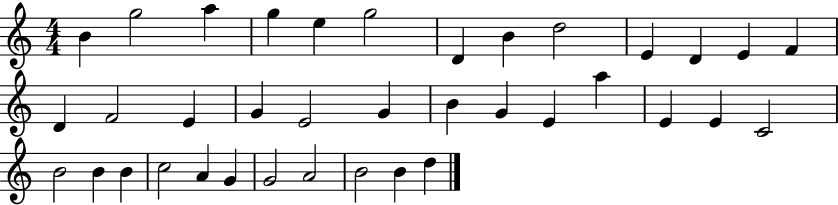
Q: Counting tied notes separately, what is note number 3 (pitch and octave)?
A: A5